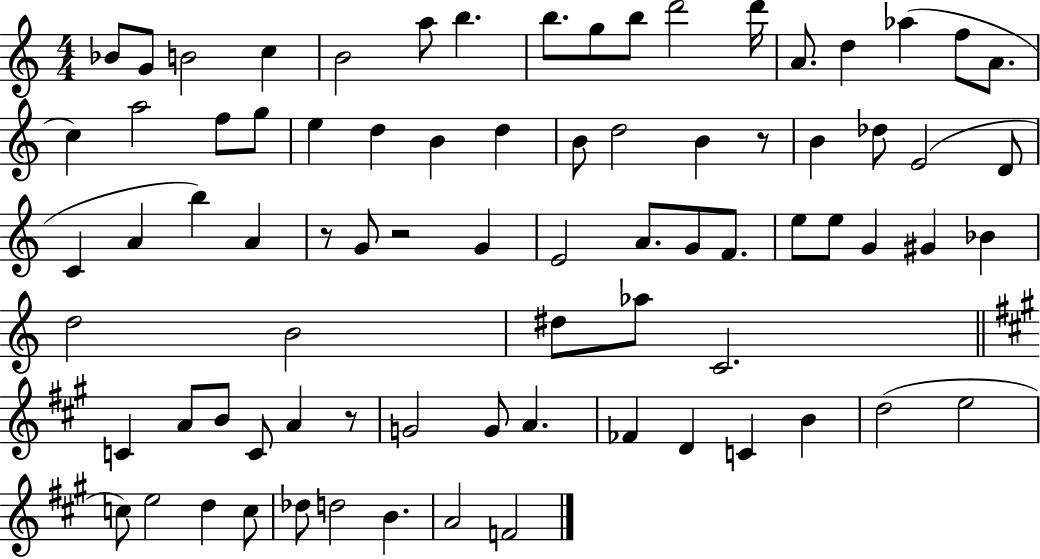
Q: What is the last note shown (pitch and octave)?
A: F4